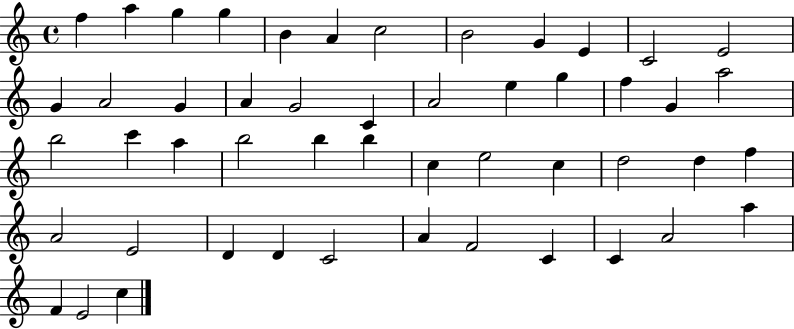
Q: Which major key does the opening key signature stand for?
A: C major